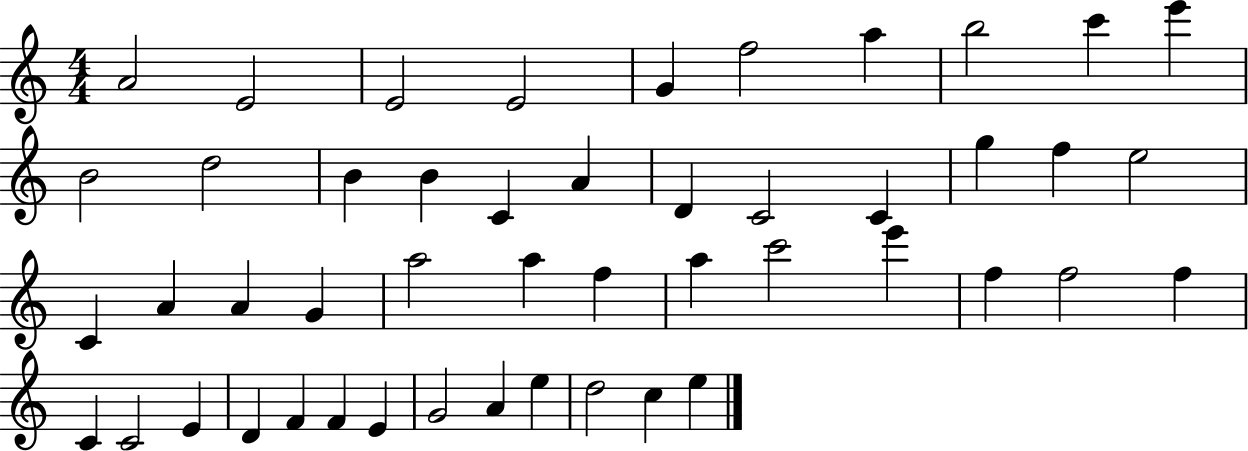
{
  \clef treble
  \numericTimeSignature
  \time 4/4
  \key c \major
  a'2 e'2 | e'2 e'2 | g'4 f''2 a''4 | b''2 c'''4 e'''4 | \break b'2 d''2 | b'4 b'4 c'4 a'4 | d'4 c'2 c'4 | g''4 f''4 e''2 | \break c'4 a'4 a'4 g'4 | a''2 a''4 f''4 | a''4 c'''2 e'''4 | f''4 f''2 f''4 | \break c'4 c'2 e'4 | d'4 f'4 f'4 e'4 | g'2 a'4 e''4 | d''2 c''4 e''4 | \break \bar "|."
}